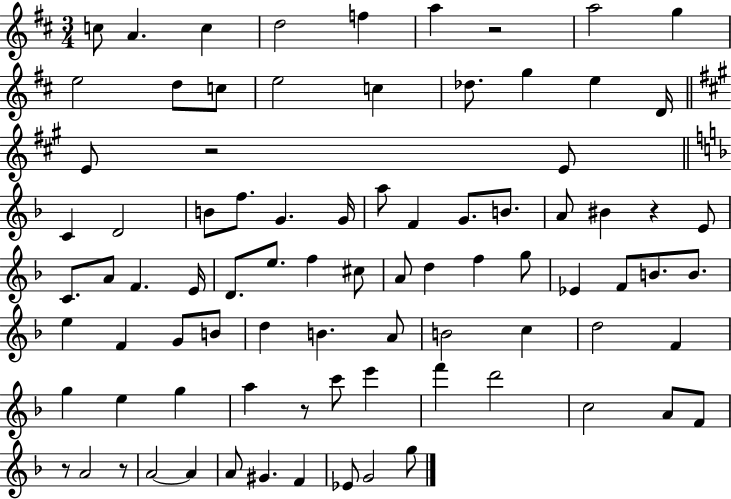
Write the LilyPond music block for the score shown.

{
  \clef treble
  \numericTimeSignature
  \time 3/4
  \key d \major
  c''8 a'4. c''4 | d''2 f''4 | a''4 r2 | a''2 g''4 | \break e''2 d''8 c''8 | e''2 c''4 | des''8. g''4 e''4 d'16 | \bar "||" \break \key a \major e'8 r2 e'8 | \bar "||" \break \key d \minor c'4 d'2 | b'8 f''8. g'4. g'16 | a''8 f'4 g'8. b'8. | a'8 bis'4 r4 e'8 | \break c'8. a'8 f'4. e'16 | d'8. e''8. f''4 cis''8 | a'8 d''4 f''4 g''8 | ees'4 f'8 b'8. b'8. | \break e''4 f'4 g'8 b'8 | d''4 b'4. a'8 | b'2 c''4 | d''2 f'4 | \break g''4 e''4 g''4 | a''4 r8 c'''8 e'''4 | f'''4 d'''2 | c''2 a'8 f'8 | \break r8 a'2 r8 | a'2~ a'4 | a'8 gis'4. f'4 | ees'8 g'2 g''8 | \break \bar "|."
}